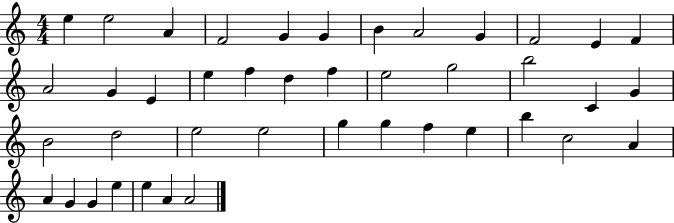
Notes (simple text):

E5/q E5/h A4/q F4/h G4/q G4/q B4/q A4/h G4/q F4/h E4/q F4/q A4/h G4/q E4/q E5/q F5/q D5/q F5/q E5/h G5/h B5/h C4/q G4/q B4/h D5/h E5/h E5/h G5/q G5/q F5/q E5/q B5/q C5/h A4/q A4/q G4/q G4/q E5/q E5/q A4/q A4/h